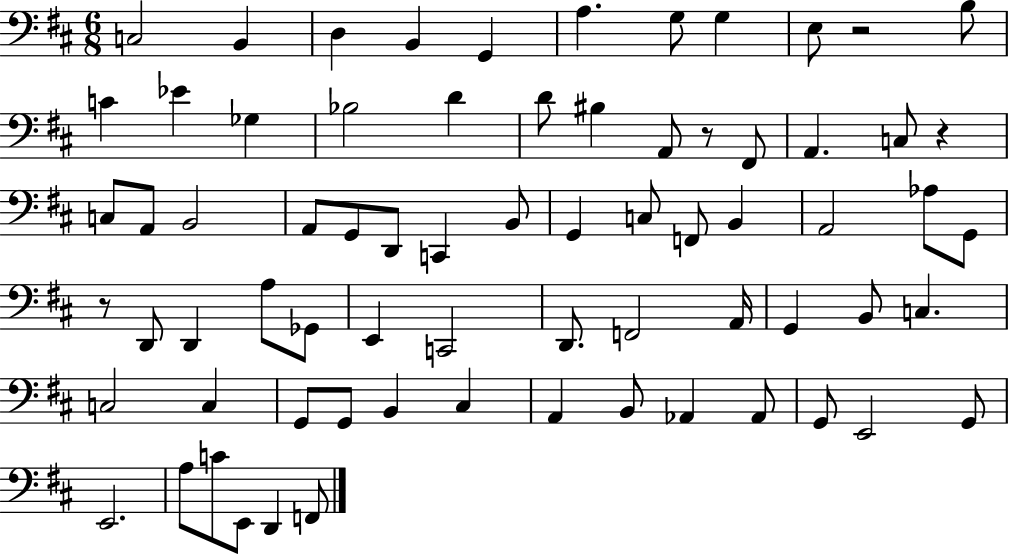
X:1
T:
M:6/8
L:1/8
K:D clef=bass
=C,4 B,,2 | D,2 B,,2 G,,2 | A,3 G, G,2 | E, z4 B, |
=C2 _E2 _G,2 | _B,4 D2 | D ^B,2 A,, z F,, | A,,3 =C, z2 |
=C, A,, B,,4 | A,, G,, D,, =C,,2 B,, | G,,2 =C, =F,, B,,2 | A,,4 _A, G,, |
z D,, D,,2 A, _G,, | E,,2 =C,,4 | D,,3/2 =F,,4 A,,/2 | G,,2 B,, =C,3 |
=C,4 =C,2 | G,, G,, B,,2 C,2 | A,,2 B,, _A,,2 _A,, | G,, E,,4 G,, |
E,,6 | A, =C E,, D,,2 =F,, |]